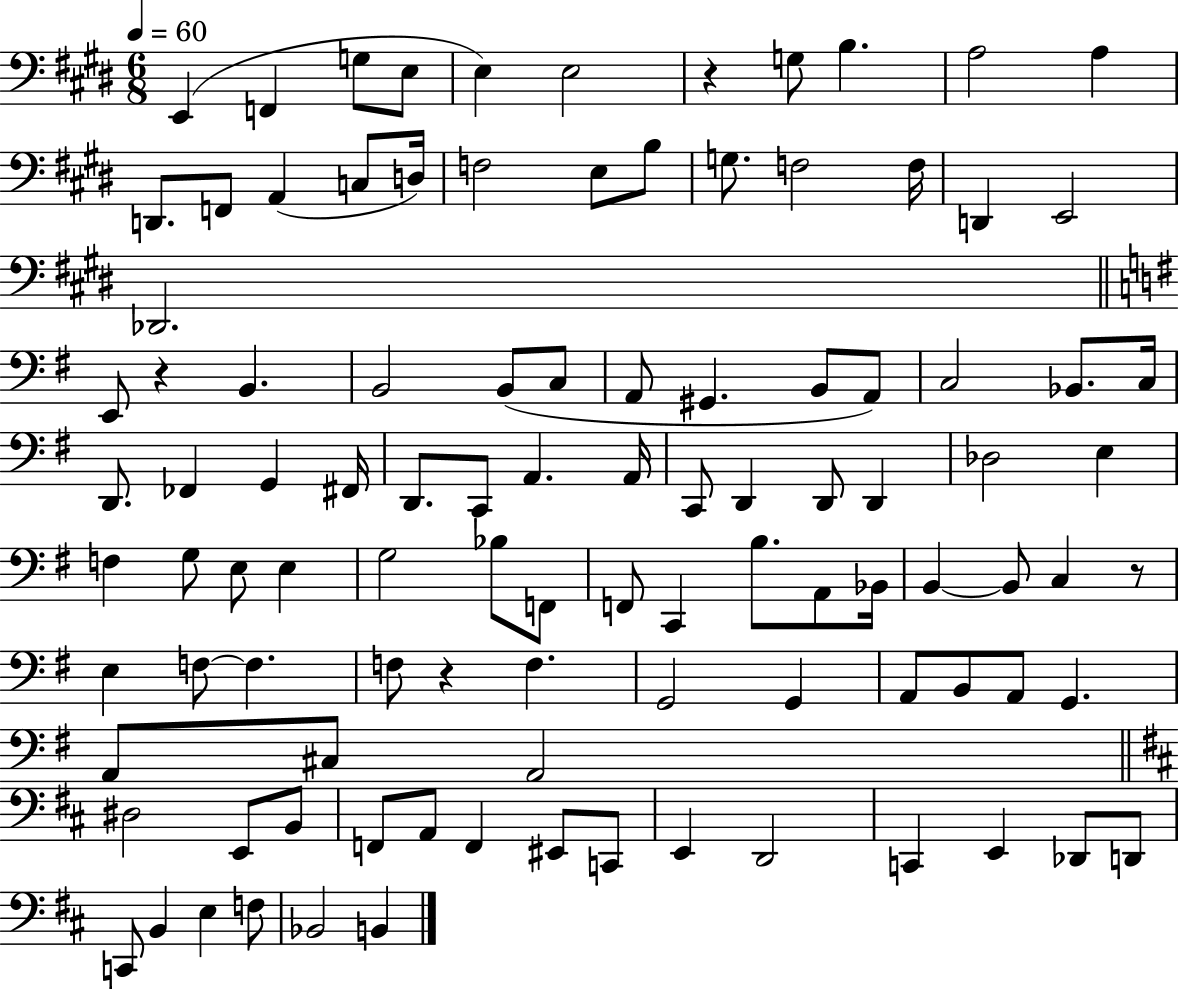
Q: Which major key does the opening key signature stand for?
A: E major